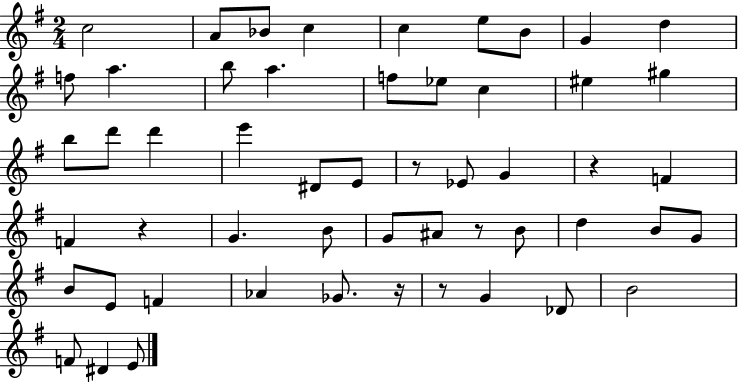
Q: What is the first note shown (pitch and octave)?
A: C5